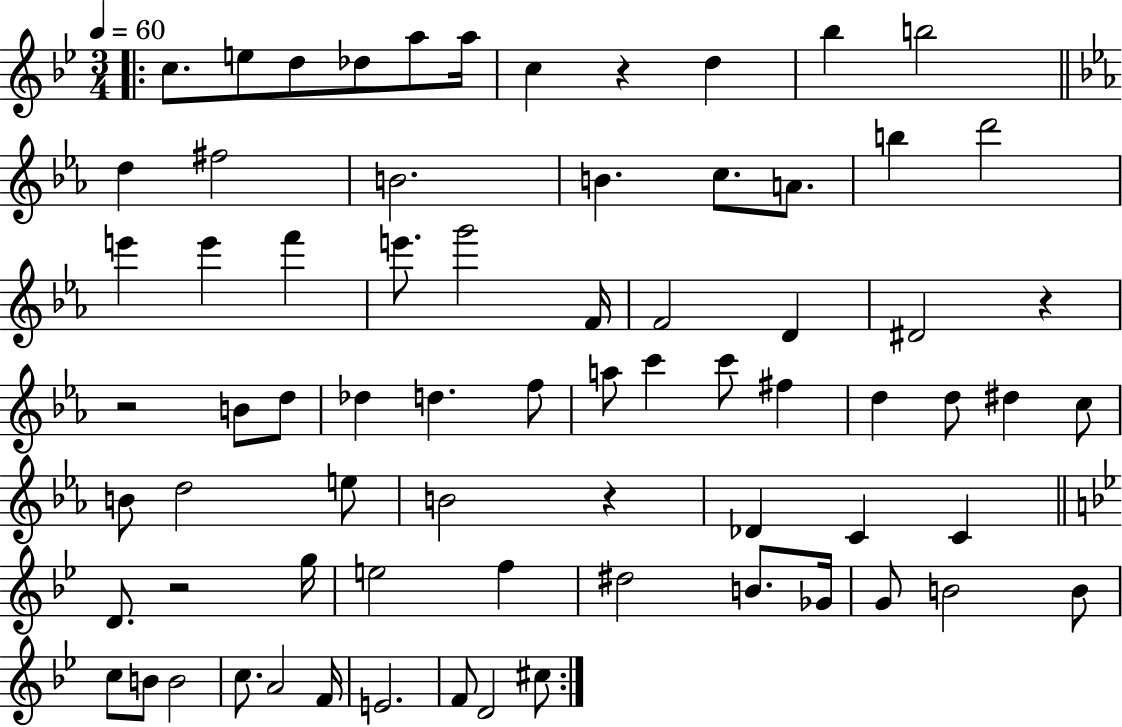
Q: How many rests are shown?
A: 5